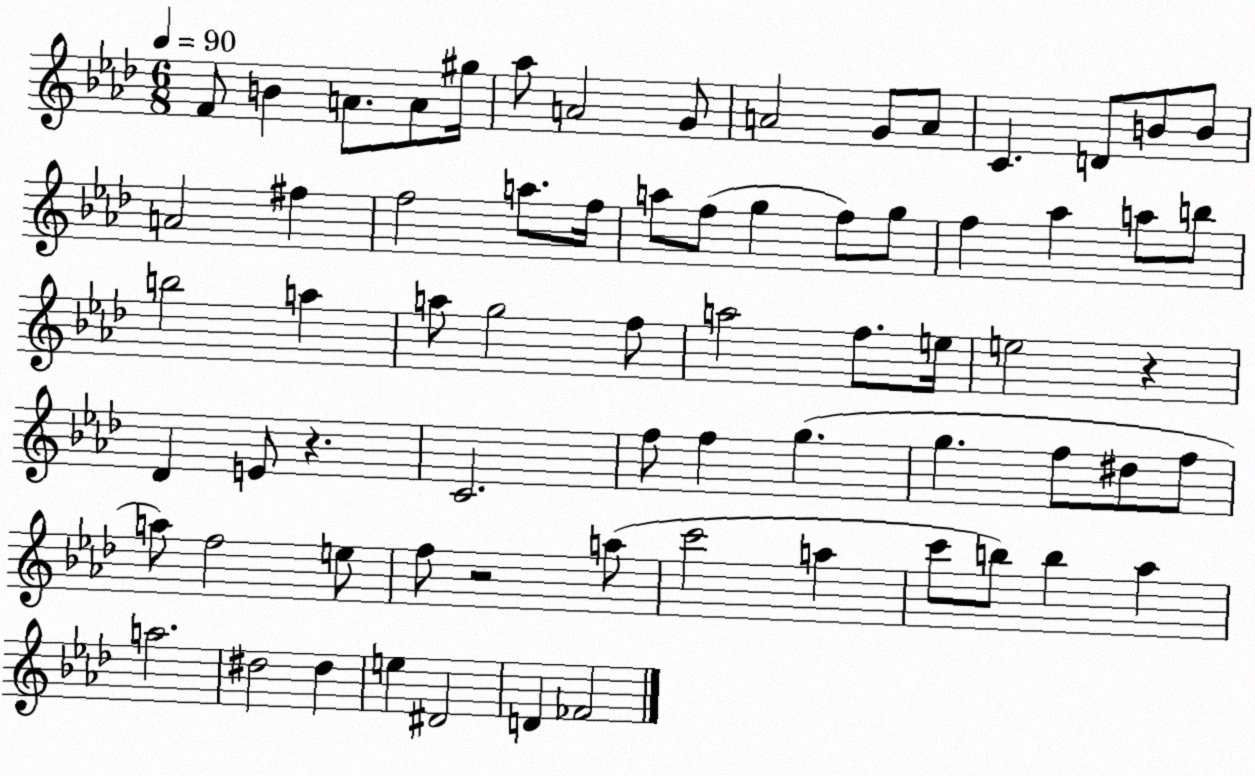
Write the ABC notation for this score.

X:1
T:
M:6/8
L:1/8
Q:1/4=90
K:Ab
F =B2 =A3/2 =A ^g/2 | a =A4 G | =A4 G =A | C3 =D =B =B |
=A4 ^f2 | f4 =a3/2 f/2 | =a (f g2 f) g | f2 a2 =a =b |
=b4 =a2 | =a g4 f | =a4 f3/2 =e/2 | =e4 z2 |
D2 =E z3 | C6 | f f2 (g3 | g3 f ^d f |
=a) f4 =e | f z4 (=a | c'4 =a2 | c' =b) =b2 a2 |
=a6 | ^d4 ^d2 | =e2 ^D4 | =D2 _F4 |]